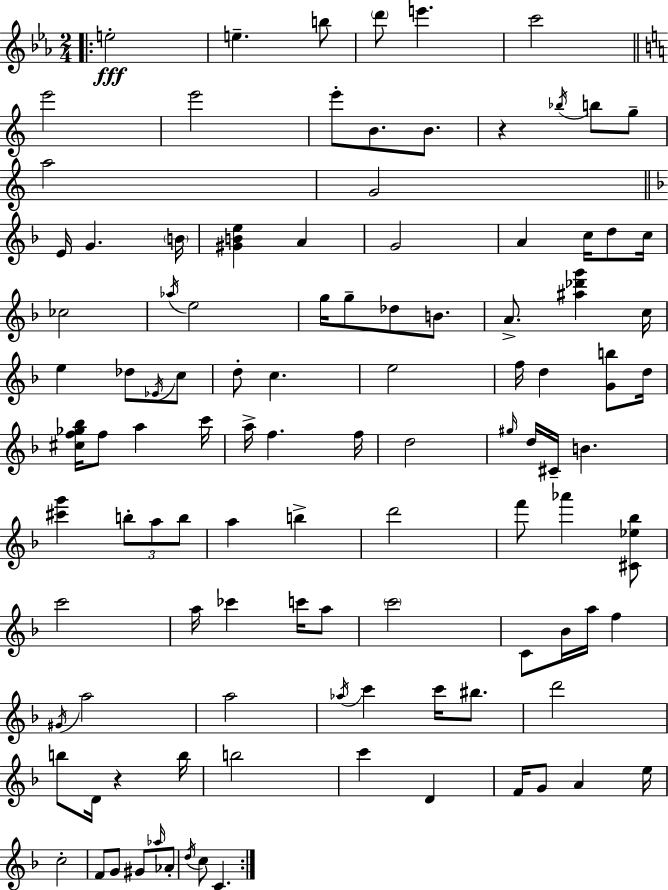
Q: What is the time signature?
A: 2/4